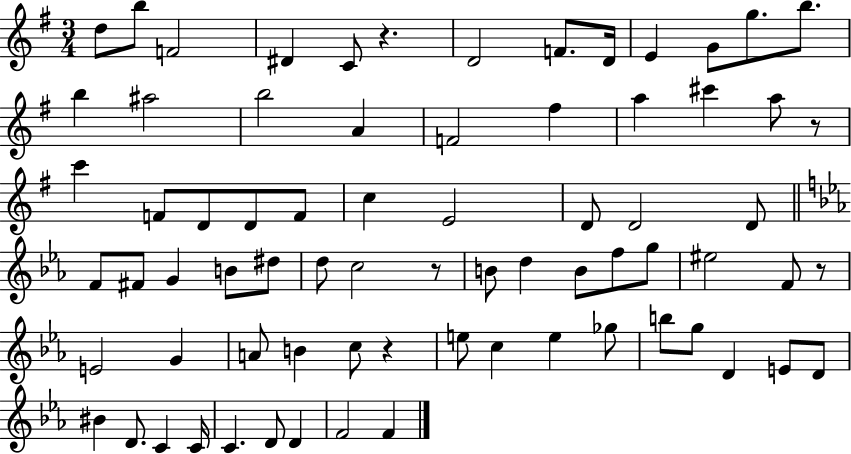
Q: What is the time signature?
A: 3/4